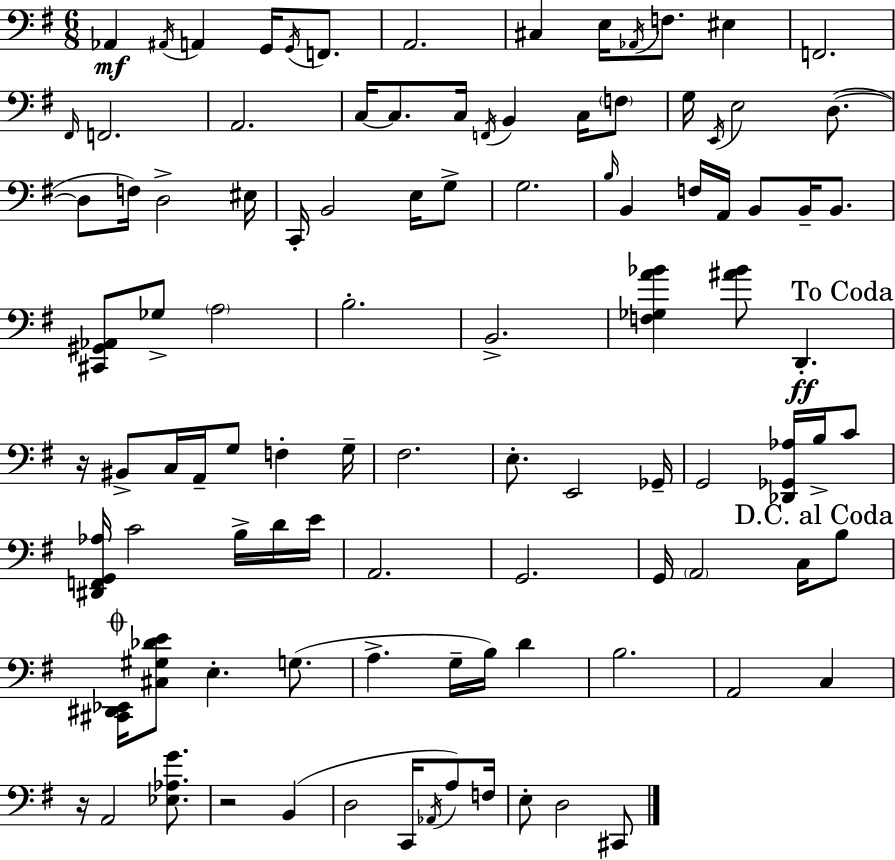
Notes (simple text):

Ab2/q {A#2/s} A2/q G2/s {G2/s} F2/e. A2/h. C#3/q E3/s {Ab2/s} F3/e. E#3/q F2/h. {F#2/s} F2/h. A2/h. C3/s C3/e. C3/s {F2/s} B2/q C3/s F3/e G3/s {E2/s} E3/h D3/e. D3/e F3/s D3/h E#3/s C2/s B2/h E3/s G3/e G3/h. {B3/s} B2/q F3/s A2/s B2/e B2/s B2/e. [C#2,G#2,Ab2]/e Gb3/e A3/h B3/h. B2/h. [F3,Gb3,A4,Bb4]/q [A#4,Bb4]/e D2/q. R/s B#2/e C3/s A2/s G3/e F3/q G3/s F#3/h. E3/e. E2/h Gb2/s G2/h [Db2,Gb2,Ab3]/s B3/s C4/e [D#2,F2,G2,Ab3]/s C4/h B3/s D4/s E4/s A2/h. G2/h. G2/s A2/h C3/s B3/e [C#2,D#2,Eb2]/s [C#3,G#3,Db4,E4]/e E3/q. G3/e. A3/q. G3/s B3/s D4/q B3/h. A2/h C3/q R/s A2/h [Eb3,Ab3,G4]/e. R/h B2/q D3/h C2/s {Ab2/s} A3/e F3/s E3/e D3/h C#2/e